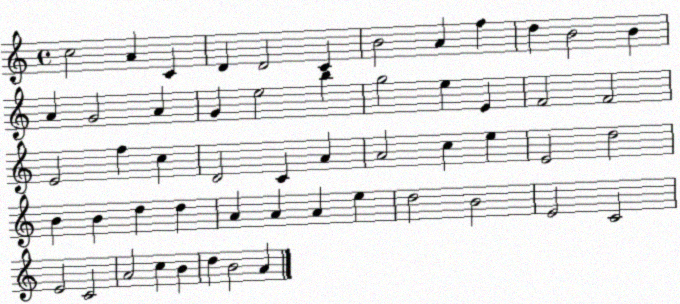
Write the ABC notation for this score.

X:1
T:
M:C
L:1/8
K:C
c4 A2 C2 | D2 D4 C2 | B4 A2 f2 | d2 B4 B2 |
A2 G4 A2 | G2 e4 b2 | g4 e2 E2 | F4 F4 |
E4 f2 c2 | D4 C2 A2 | A4 c2 e2 | E4 d4 |
B2 B2 d2 d2 | A2 A2 A2 e2 | d4 B4 | E4 C4 |
E4 C4 | A4 c2 B2 | d2 B4 A2 |]